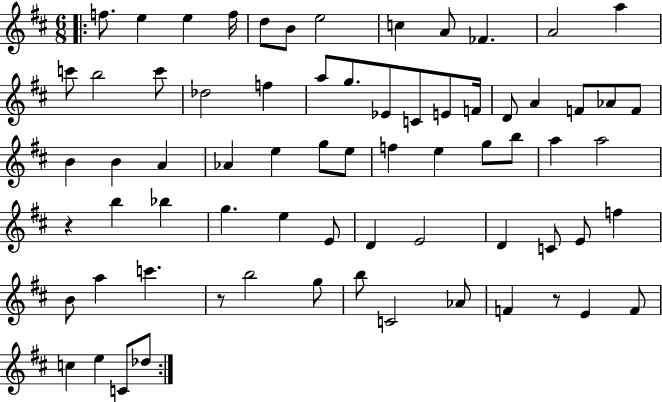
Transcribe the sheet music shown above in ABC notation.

X:1
T:
M:6/8
L:1/8
K:D
|: =f3/2 e2 e2 =f/2 | d B e4 | =c2 A _F3 | A4 a2 |
=c' b4 =c' | _d4 =f2 | a g3/2 _E =C =E =F/2 | D A2 =F _A =F |
B2 B2 A2 | _A2 e2 g e | =f2 e2 g b | a2 a4 |
z2 b2 _b2 | g3 e2 E | D2 E4 | D2 =C E =f2 |
B a2 =c'3 | z b4 g | b =C4 _A | =F2 z E2 =F |
=c2 e2 =C _d :|